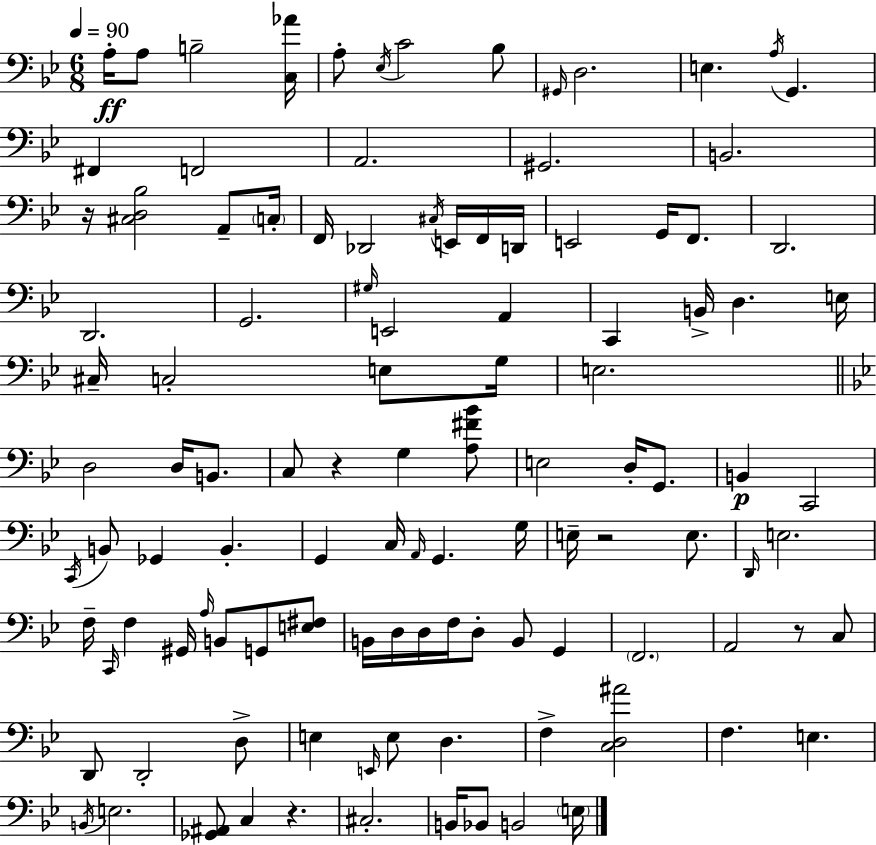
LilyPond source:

{
  \clef bass
  \numericTimeSignature
  \time 6/8
  \key g \minor
  \tempo 4 = 90
  a16-.\ff a8 b2-- <c aes'>16 | a8-. \acciaccatura { ees16 } c'2 bes8 | \grace { gis,16 } d2. | e4. \acciaccatura { a16 } g,4. | \break fis,4 f,2 | a,2. | gis,2. | b,2. | \break r16 <cis d bes>2 a,8-- \parenthesize c16-. | f,16 des,2 \acciaccatura { cis16 } e,16 f,16 d,16 | e,2 g,16 f,8. | d,2. | \break d,2. | g,2. | \grace { gis16 } e,2 a,4 | c,4 b,16-> d4. e16 | \break cis16-- c2-. e8 g16 | e2. | \bar "||" \break \key bes \major d2 d16 b,8. | c8 r4 g4 <a fis' bes'>8 | e2 d16-. g,8. | b,4\p c,2 | \break \acciaccatura { c,16 } b,8 ges,4 b,4.-. | g,4 c16 \grace { a,16 } g,4. g16 | e16-- r2 e8. | \grace { d,16 } e2. | \break f16-- \grace { c,16 } f4 gis,16 \grace { a16 } b,8 g,8 <e fis>8 | b,16 d16 d16 f16 d8-. b,8 g,4 | \parenthesize f,2. | a,2 r8 c8 | \break d,8 d,2-. d8-> | e4 \grace { e,16 } e8 d4. | f4-> <c d ais'>2 | f4. e4. | \break \acciaccatura { b,16 } e2. | <ges, ais,>8 c4 r4. | cis2.-. | b,16 bes,8 b,2 \parenthesize e16 | \break \bar "|."
}